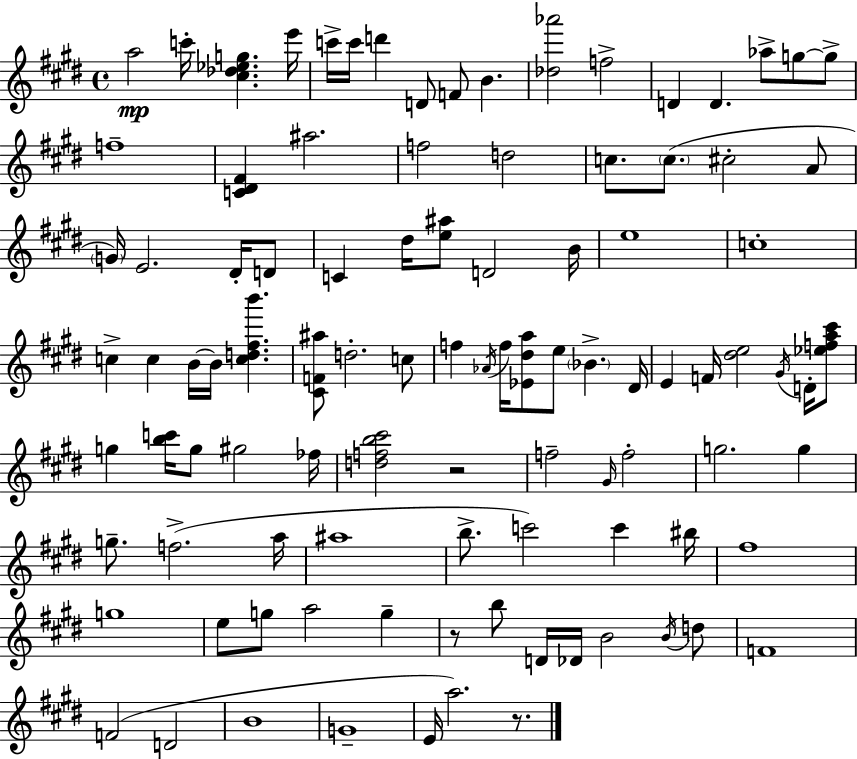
X:1
T:
M:C
L:1/8
K:E
!mp!a4 .=c'/2 [^c_d_e=g]3 =e'/2 | !accent!=c'/2 =c'/2 =d'2 =D =F B3 | [_d_a']4 !accent!=f4 | =D2 =D3 !accent!_a =g- !accent!=g |
!tenuto!=f8 | [=CDF]2 ^a6 | =f4 =d4 | =c3/2 (=c3/2 .^c4 A |
=G/2) E6 .D/2 =D | =C2 d/2 [e^a] =D4 B/2 | e8 | .=c8 |
!accent!=c2 =c2 B/2- B/2 [=c=dfb']3 | [C=F^a] .=d6 =c | =f2 {/_A/2} =f/2 [_Ed=a] =e !accent!_B3 D/2 | E2 =F/2 [de]4 {/G/2} .=D/2 [_e=fac'] |
=g2 [b=c']/2 =g ^g4 _f/2 | [=d=fbc']4 z4 | !tenuto!=f4 {G/2} .=f4 | =g6 =g2 |
!tenuto!=g3/2 (!accent!=f6 a/2 | ^a8 | !accent!b3/2 =c'4) =c'2 ^b/2 | f8 |
=g8 | e =g a4 !tenuto!=g2 | z b =D/2 _D/2 B4 {/B/2} =d | =F8 |
(=F4 =D4 | B8 | !tenuto!=G8 | E/2 a6) z3/2 |]